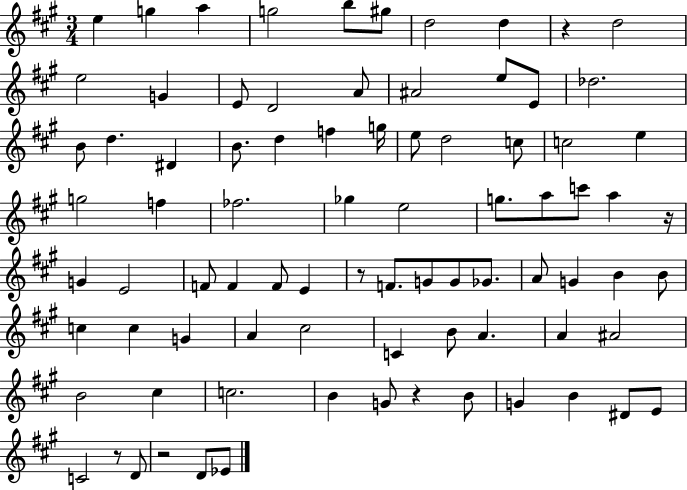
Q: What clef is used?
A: treble